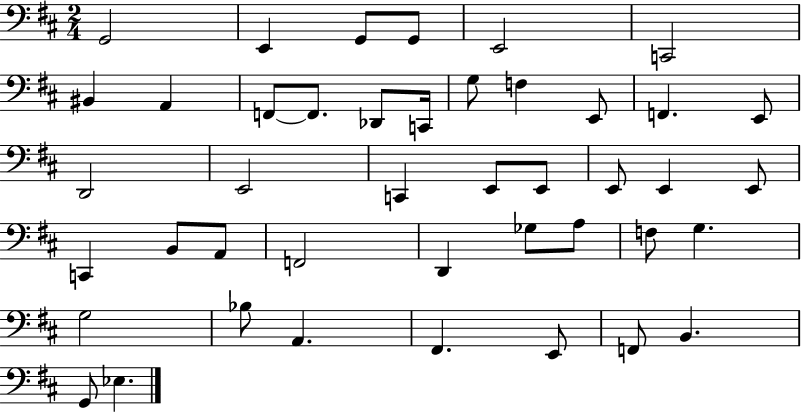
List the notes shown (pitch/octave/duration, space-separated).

G2/h E2/q G2/e G2/e E2/h C2/h B#2/q A2/q F2/e F2/e. Db2/e C2/s G3/e F3/q E2/e F2/q. E2/e D2/h E2/h C2/q E2/e E2/e E2/e E2/q E2/e C2/q B2/e A2/e F2/h D2/q Gb3/e A3/e F3/e G3/q. G3/h Bb3/e A2/q. F#2/q. E2/e F2/e B2/q. G2/e Eb3/q.